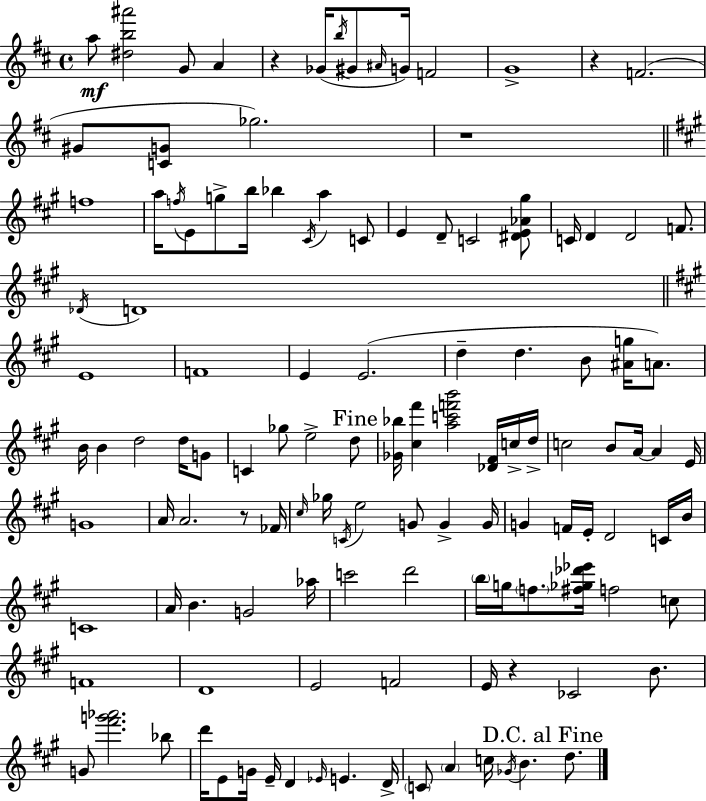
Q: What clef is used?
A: treble